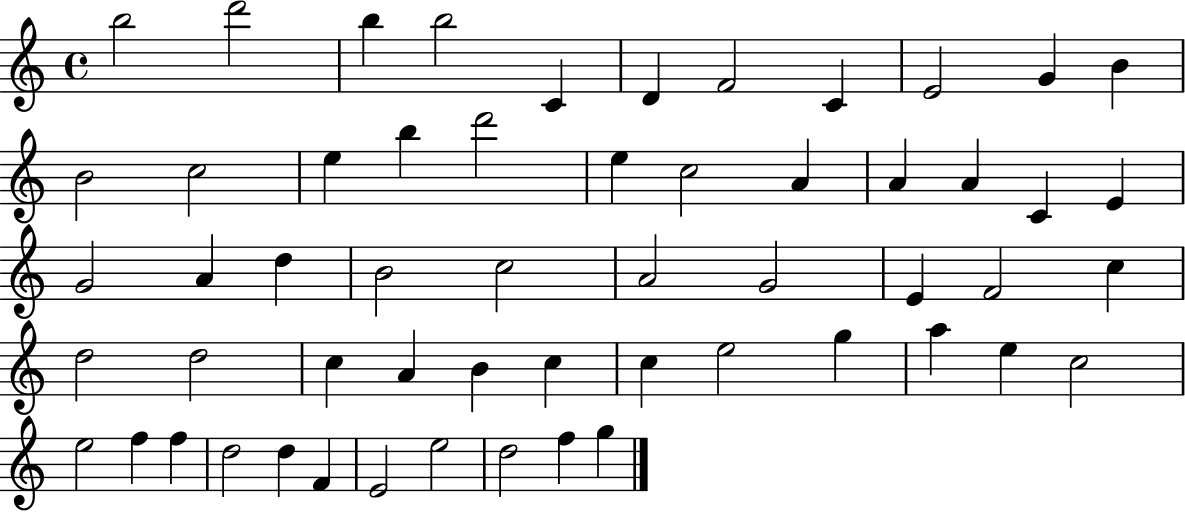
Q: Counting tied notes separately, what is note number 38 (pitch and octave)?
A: B4